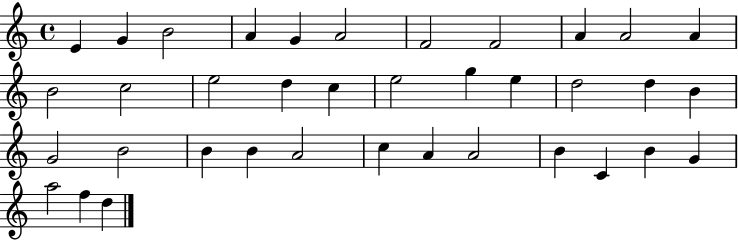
{
  \clef treble
  \time 4/4
  \defaultTimeSignature
  \key c \major
  e'4 g'4 b'2 | a'4 g'4 a'2 | f'2 f'2 | a'4 a'2 a'4 | \break b'2 c''2 | e''2 d''4 c''4 | e''2 g''4 e''4 | d''2 d''4 b'4 | \break g'2 b'2 | b'4 b'4 a'2 | c''4 a'4 a'2 | b'4 c'4 b'4 g'4 | \break a''2 f''4 d''4 | \bar "|."
}